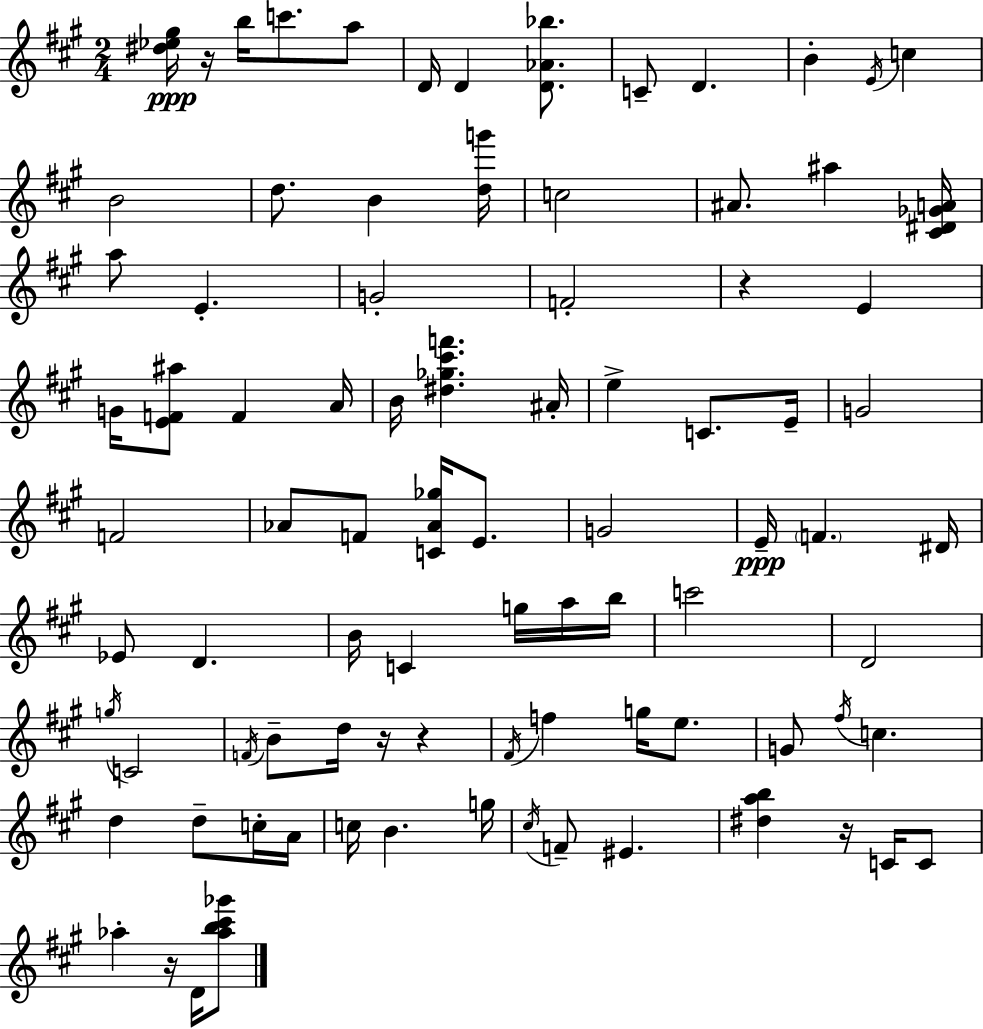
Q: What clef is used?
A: treble